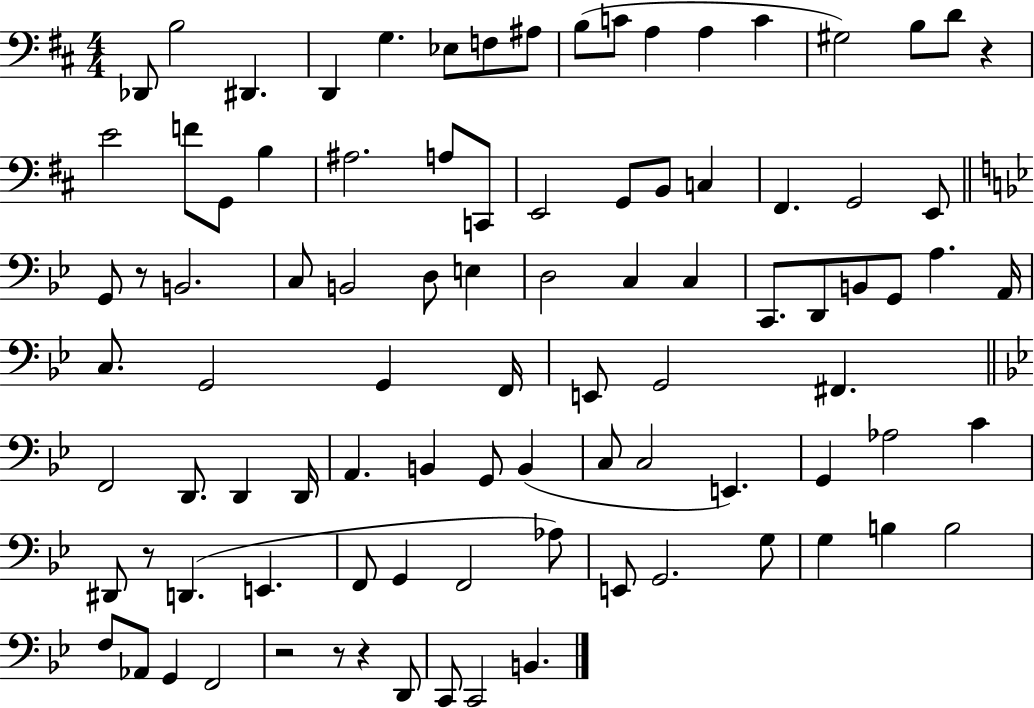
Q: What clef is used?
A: bass